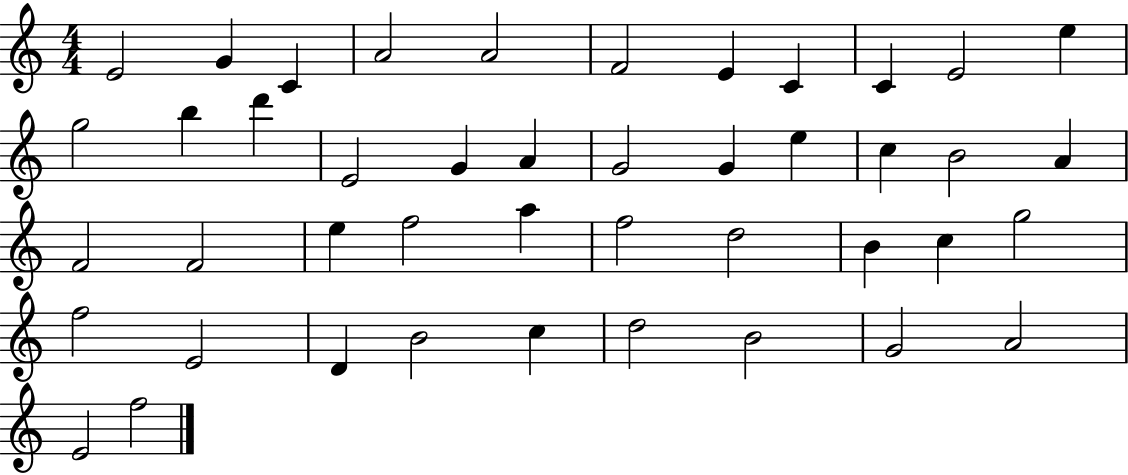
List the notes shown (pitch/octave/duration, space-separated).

E4/h G4/q C4/q A4/h A4/h F4/h E4/q C4/q C4/q E4/h E5/q G5/h B5/q D6/q E4/h G4/q A4/q G4/h G4/q E5/q C5/q B4/h A4/q F4/h F4/h E5/q F5/h A5/q F5/h D5/h B4/q C5/q G5/h F5/h E4/h D4/q B4/h C5/q D5/h B4/h G4/h A4/h E4/h F5/h